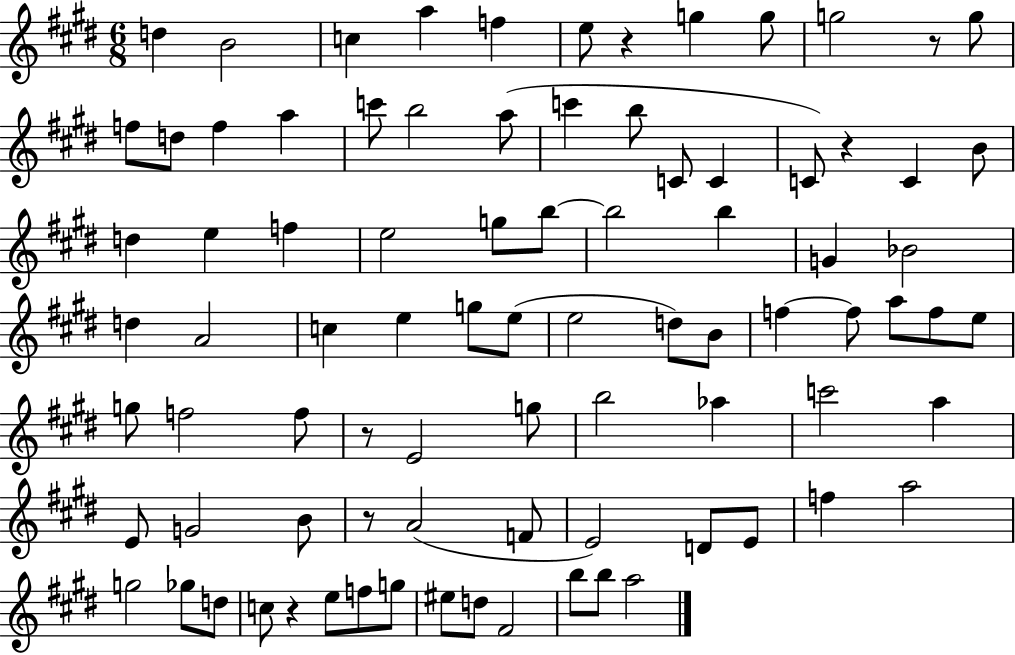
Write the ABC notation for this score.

X:1
T:
M:6/8
L:1/8
K:E
=d2 B4 | =c2 a2 =f2 | e z2 =g2 =g | =g4 z =g |
=f =d =f2 a2 | =c' b4 (a | =c'2 b =C =C2 | =C) z2 =C2 B |
=d2 e2 =f2 | e4 =g b- | b4 b2 | =G2 _B4 |
=d2 A4 | =c2 e2 =g (e | e4 =d) B | =f2- =f a =f e |
=g =f4 =f | z E4 =g | b4 _a2 | =c'4 a2 |
E =G4 B | z (A4 =F | E4) =D E | =f2 a4 |
=g4 _g =d | =c z2 e =f =g | ^e =d F4 | b b a4 |]